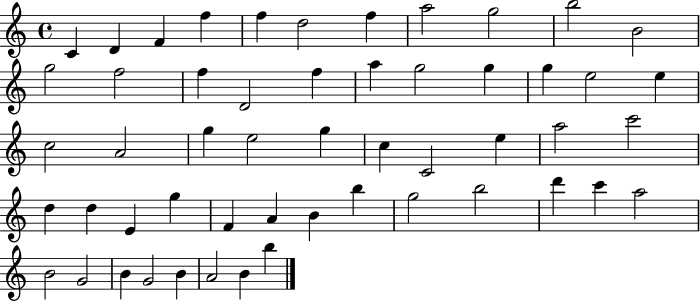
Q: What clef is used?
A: treble